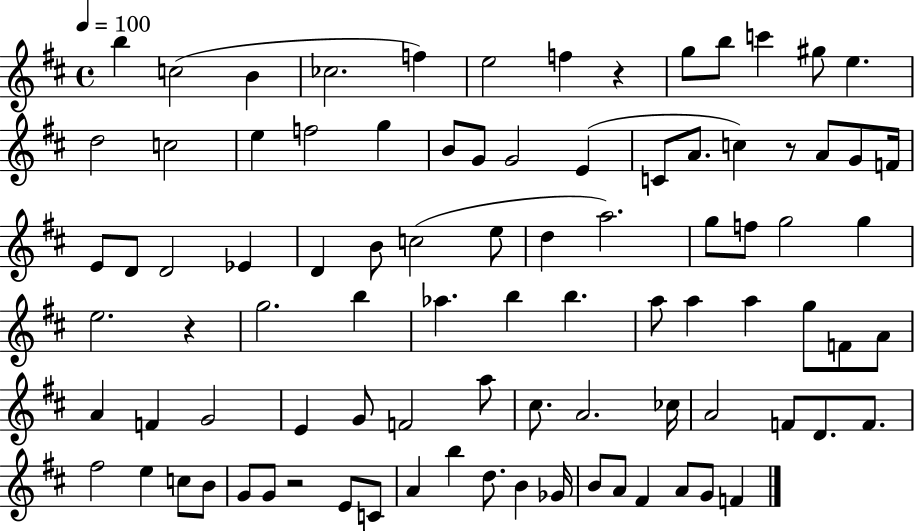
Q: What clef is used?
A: treble